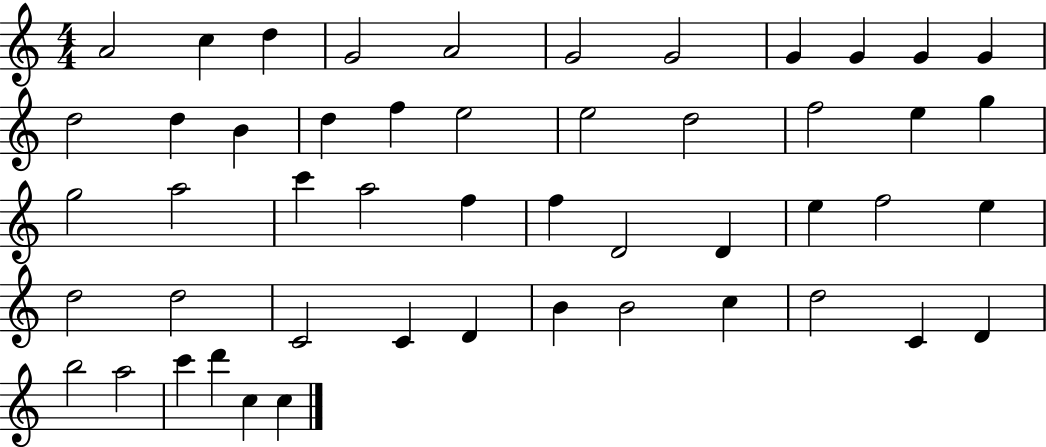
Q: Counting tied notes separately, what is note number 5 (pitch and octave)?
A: A4